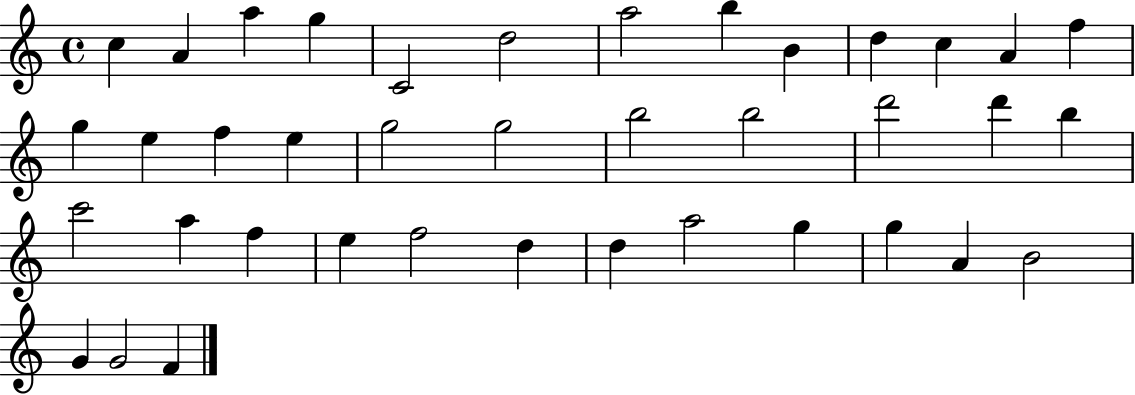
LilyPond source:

{
  \clef treble
  \time 4/4
  \defaultTimeSignature
  \key c \major
  c''4 a'4 a''4 g''4 | c'2 d''2 | a''2 b''4 b'4 | d''4 c''4 a'4 f''4 | \break g''4 e''4 f''4 e''4 | g''2 g''2 | b''2 b''2 | d'''2 d'''4 b''4 | \break c'''2 a''4 f''4 | e''4 f''2 d''4 | d''4 a''2 g''4 | g''4 a'4 b'2 | \break g'4 g'2 f'4 | \bar "|."
}